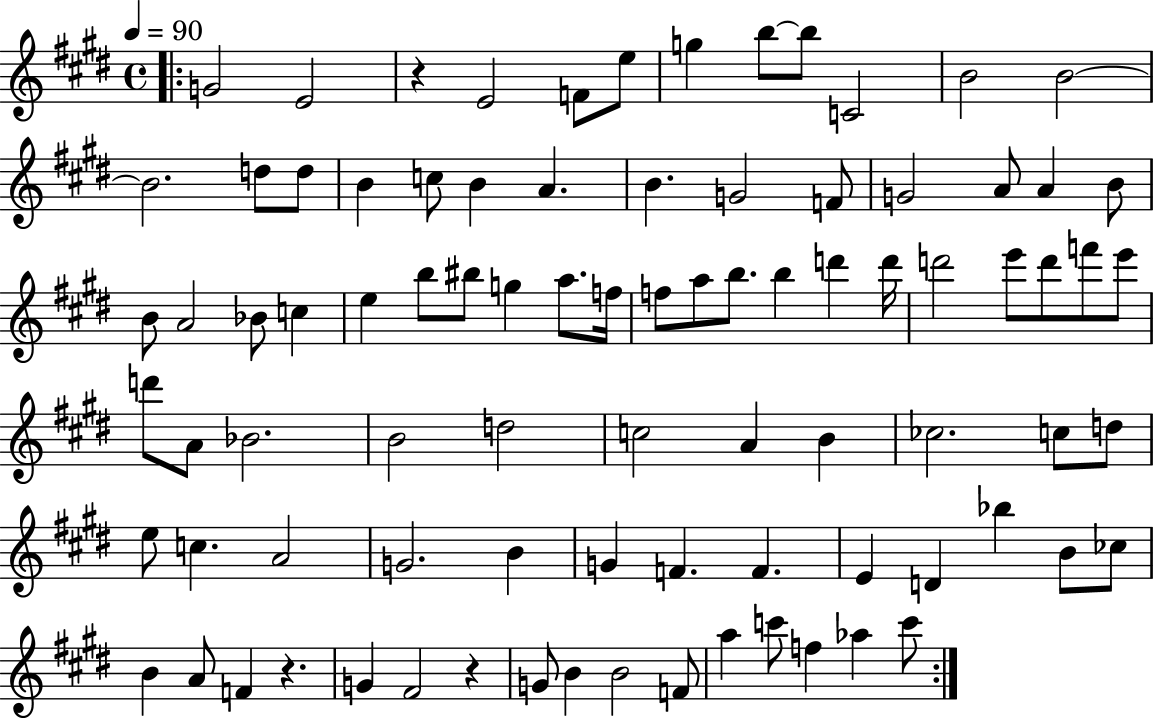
X:1
T:
M:C
L:1/8
Q:1/4=90
K:E
|: =G4 E4 | z2 E4 =F e | =g2 b- b =C4 | B4 B4- |
B6 =d =d | B2 =c B2 A3 | B3 =G4 =F | =G4 A A2 B |
B A4 _B =c2 | e2 b ^b =g2 a3/2 =f/2 | =f a b3/2 b2 =d'2 =d'/2 | =d'4 e' =d' =f' e' |
=d' A _B6 | B4 =d4 | =c4 A2 B2 | _c6 =c =d |
e =c3 A4 | =G6 B2 | =G2 =F3 =F3 | E2 =D2 _b2 =B _c |
B2 A =F2 z3 | =G2 F4 z2 | =G B2 B4 =F | a2 =c' =f2 _a2 =c' :|